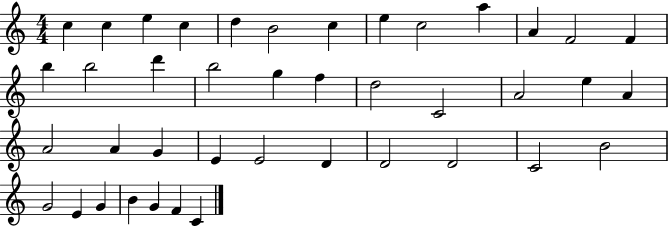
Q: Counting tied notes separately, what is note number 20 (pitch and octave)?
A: D5